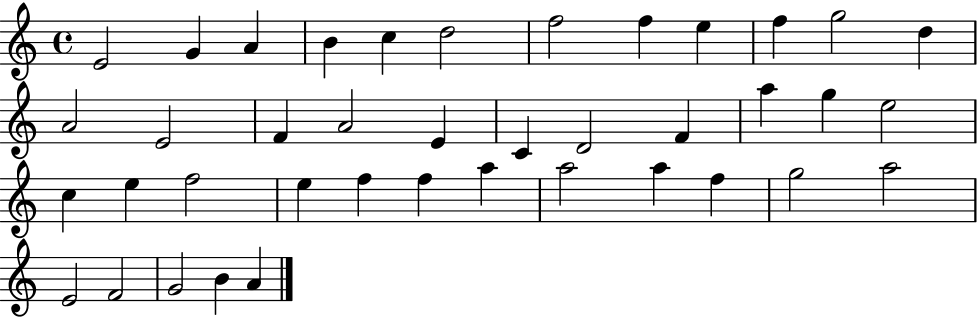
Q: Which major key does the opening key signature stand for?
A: C major